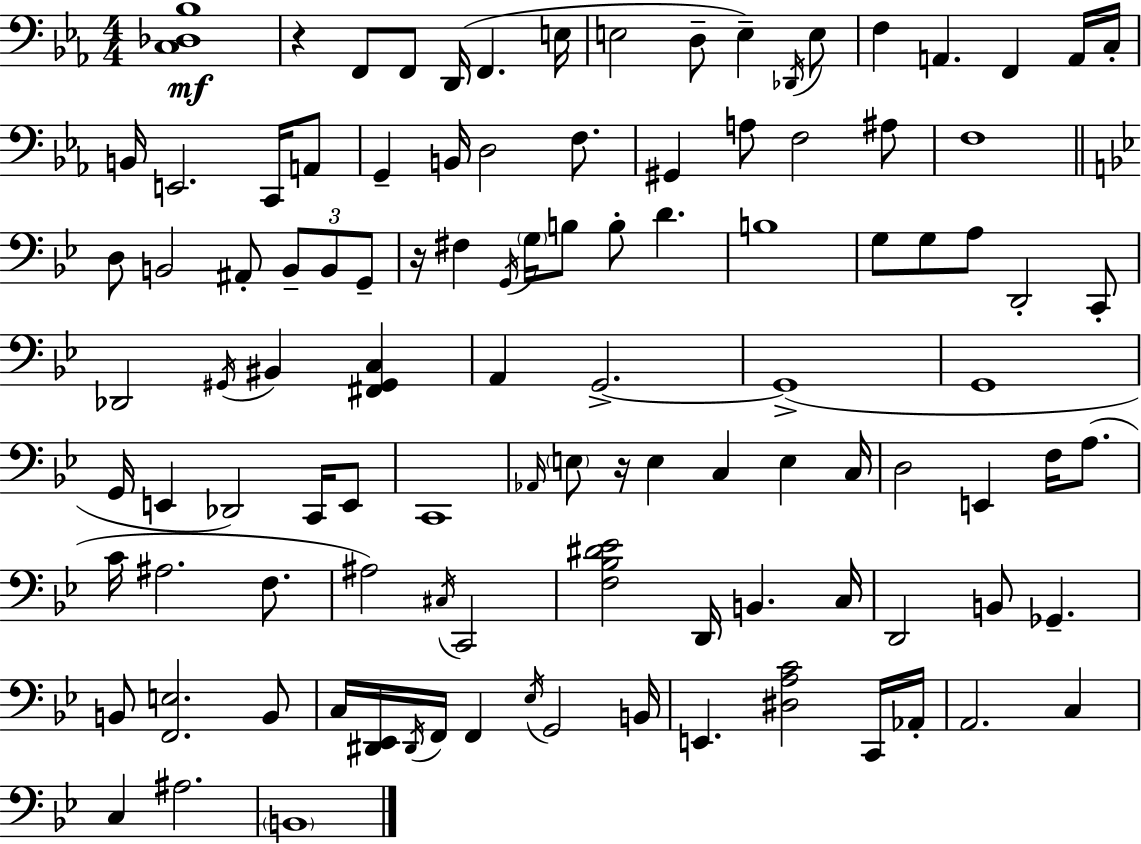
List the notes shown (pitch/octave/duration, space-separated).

[C3,Db3,Bb3]/w R/q F2/e F2/e D2/s F2/q. E3/s E3/h D3/e E3/q {Db2/s} E3/e F3/q A2/q. F2/q A2/s C3/s B2/s E2/h. C2/s A2/e G2/q B2/s D3/h F3/e. G#2/q A3/e F3/h A#3/e F3/w D3/e B2/h A#2/e 3(B2/e B2/e G2/e) R/s F#3/q {G2/s} G3/s B3/e B3/e D4/q. B3/w G3/e G3/e A3/e D2/h C2/e Db2/h {G#2/s} B#2/q [F#2,G#2,C3]/q A2/q G2/h. G2/w G2/w G2/s E2/q Db2/h C2/s E2/e C2/w {Ab2/s} E3/e R/s E3/q C3/q E3/q C3/s D3/h E2/q F3/s A3/e. C4/s A#3/h. F3/e. A#3/h {C#3/s} C2/h [F3,Bb3,D#4,Eb4]/h D2/s B2/q. C3/s D2/h B2/e Gb2/q. B2/e [F2,E3]/h. B2/e C3/s [D#2,Eb2]/s {D#2/s} F2/s F2/q {Eb3/s} G2/h B2/s E2/q. [D#3,A3,C4]/h C2/s Ab2/s A2/h. C3/q C3/q A#3/h. B2/w